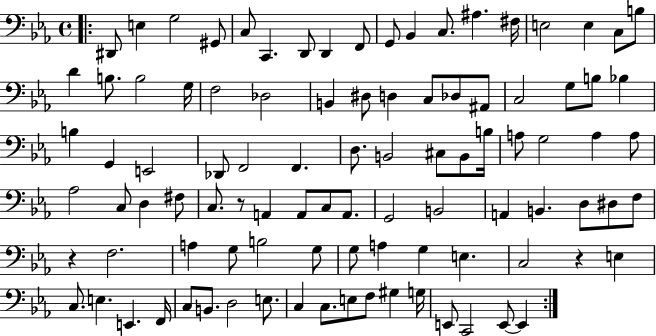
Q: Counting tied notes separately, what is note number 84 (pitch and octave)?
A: E3